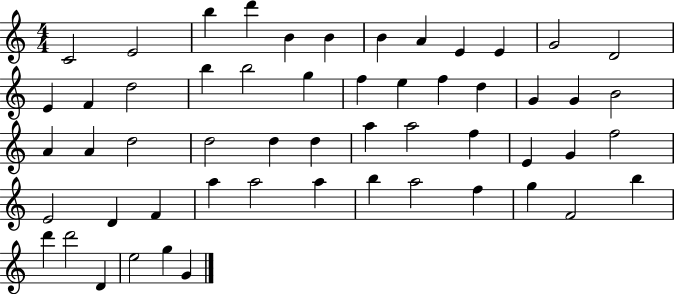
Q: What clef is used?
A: treble